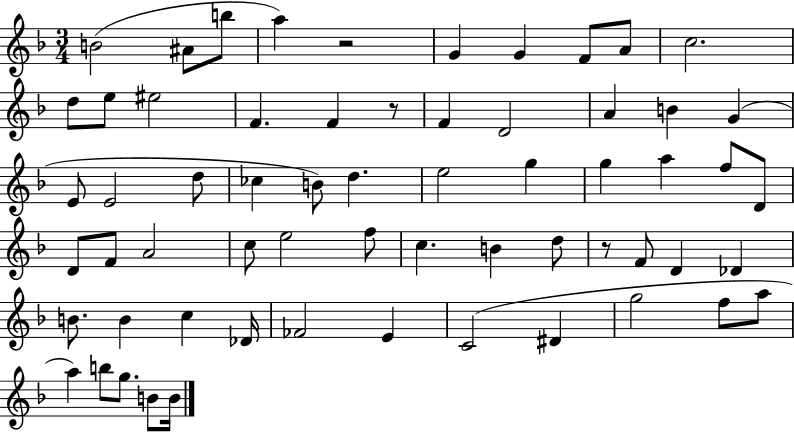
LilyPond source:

{
  \clef treble
  \numericTimeSignature
  \time 3/4
  \key f \major
  b'2( ais'8 b''8 | a''4) r2 | g'4 g'4 f'8 a'8 | c''2. | \break d''8 e''8 eis''2 | f'4. f'4 r8 | f'4 d'2 | a'4 b'4 g'4( | \break e'8 e'2 d''8 | ces''4 b'8) d''4. | e''2 g''4 | g''4 a''4 f''8 d'8 | \break d'8 f'8 a'2 | c''8 e''2 f''8 | c''4. b'4 d''8 | r8 f'8 d'4 des'4 | \break b'8. b'4 c''4 des'16 | fes'2 e'4 | c'2( dis'4 | g''2 f''8 a''8 | \break a''4) b''8 g''8. b'8 b'16 | \bar "|."
}